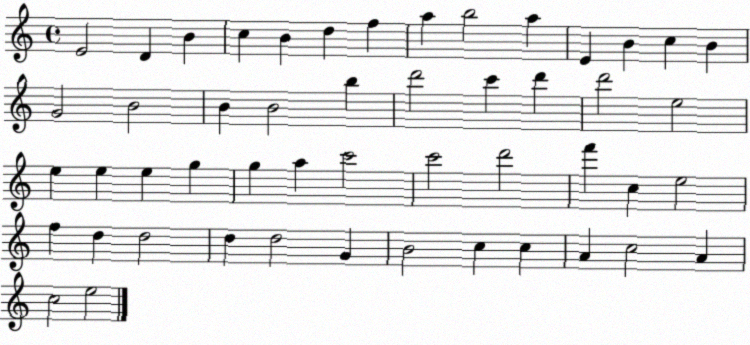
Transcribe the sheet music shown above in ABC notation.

X:1
T:
M:C
L:1/8
K:C
E4 D2 B2 | c2 B2 d2 f2 | a2 b4 a2 | E2 B2 c2 B2 |
G4 B4 | B2 B4 b2 | d'4 c'2 d'2 | d'4 e4 |
e2 e2 e2 g2 | g2 a2 c'4 | c'4 d'4 | f'2 c2 e4 |
f2 d2 d4 | d2 d4 G2 | B4 c2 c2 | A2 c4 A2 |
c4 e4 |]